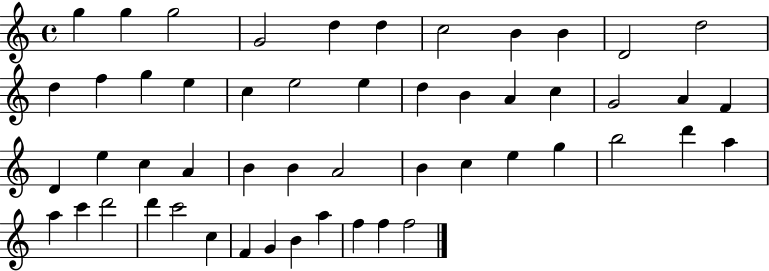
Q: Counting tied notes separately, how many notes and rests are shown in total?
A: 52